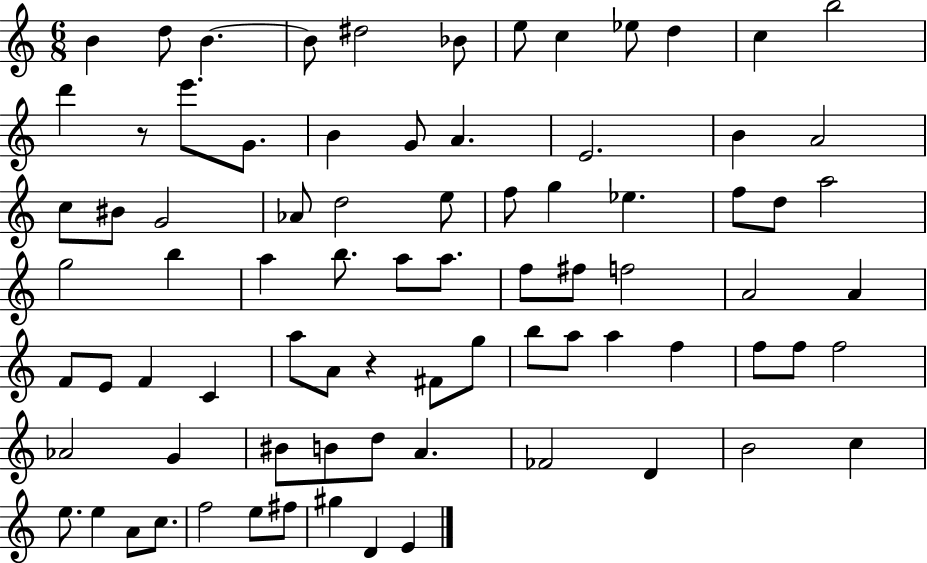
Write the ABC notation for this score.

X:1
T:
M:6/8
L:1/8
K:C
B2 d B3- | B ^d4 _B | e c2 _e d2 | c2 b4 |
d'2 z e'3/2 G3/2 | B2 G A3 | E6 | B2 A4 |
c ^B G4 | _A d4 e | f g2 _e3 | f d a4 |
g4 b2 | a2 b3/2 a a3/2 | f ^f =f4 | A4 A2 |
F E F2 C2 | a A z2 ^F g | b a a2 f2 | f f f4 |
_A4 G2 | ^B =B d A3 | _F4 D2 | B4 c2 |
e3/2 e2 A c3/2 | f4 e ^f | ^g2 D2 E2 |]